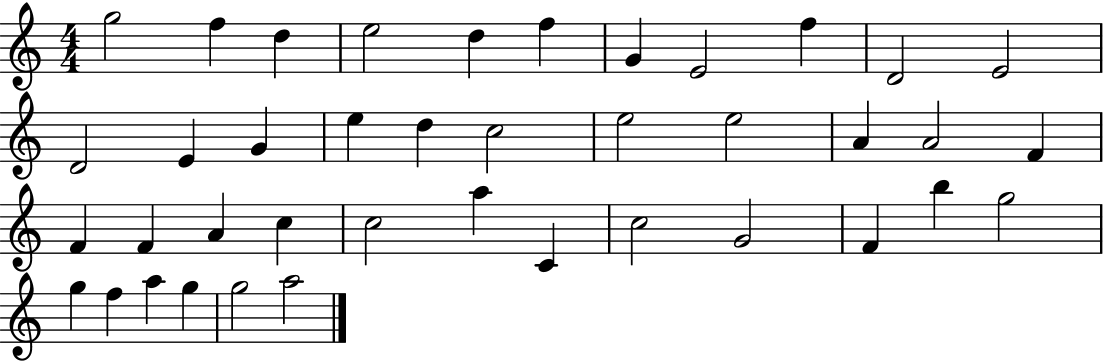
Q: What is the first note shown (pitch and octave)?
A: G5